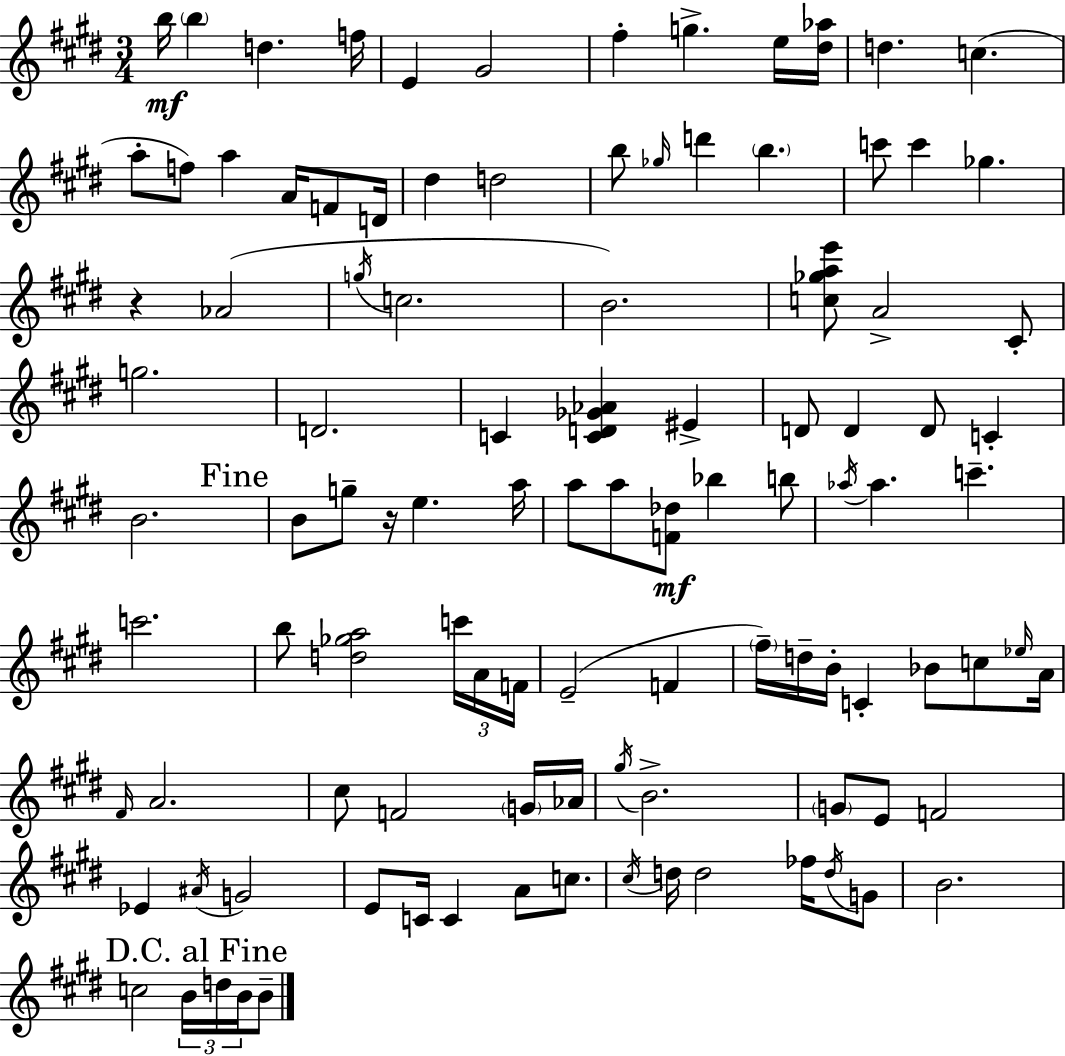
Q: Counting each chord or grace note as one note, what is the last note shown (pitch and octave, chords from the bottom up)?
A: B4